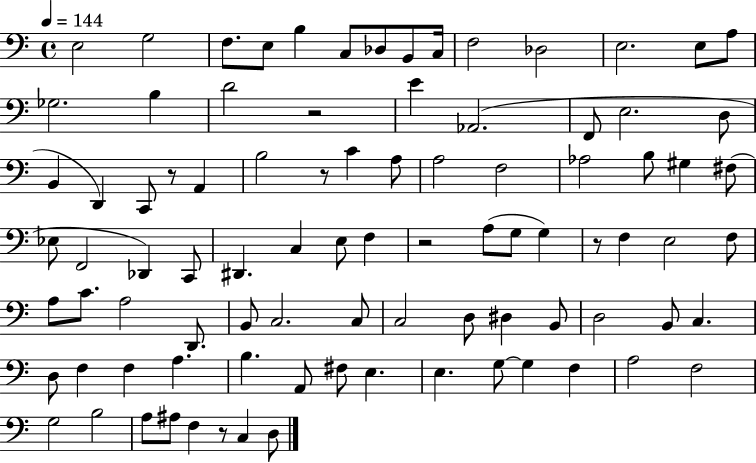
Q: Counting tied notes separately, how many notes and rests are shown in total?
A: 90